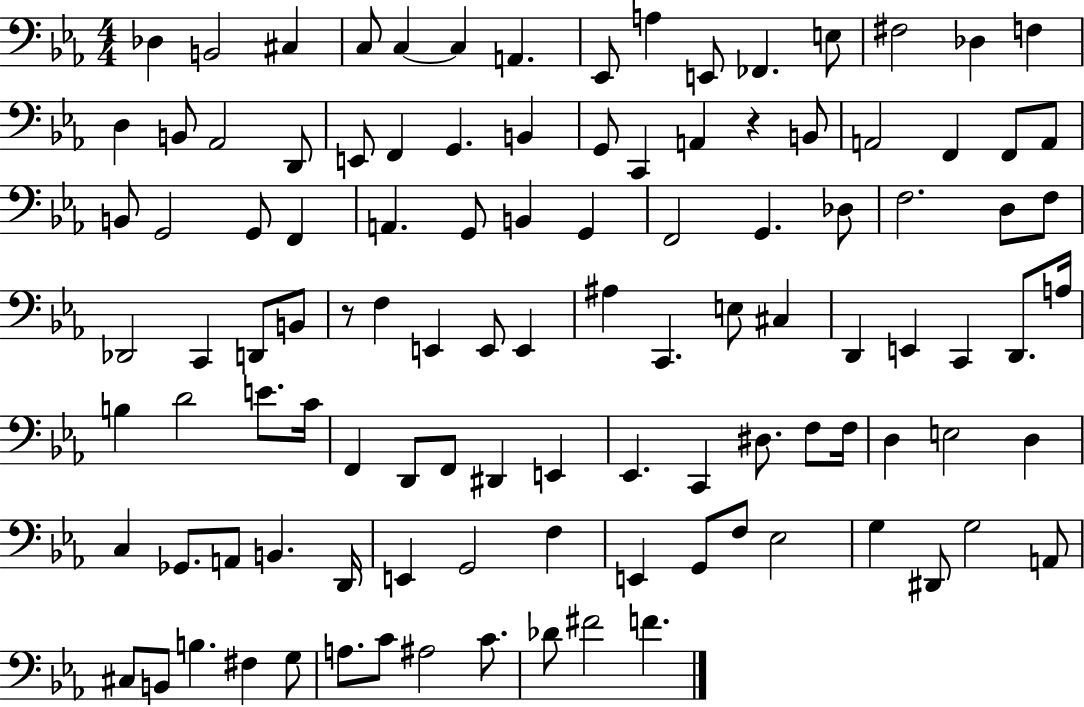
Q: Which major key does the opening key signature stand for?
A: Eb major